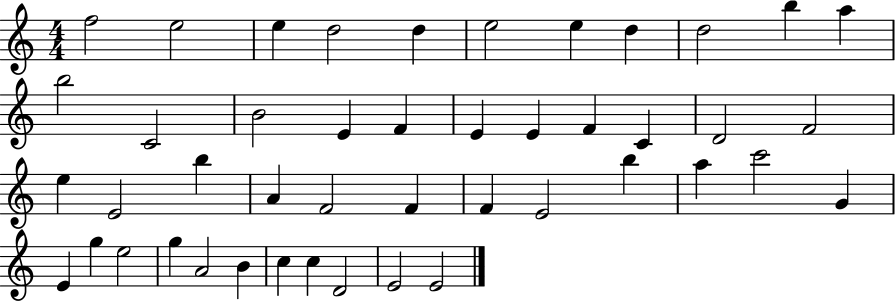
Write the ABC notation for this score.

X:1
T:
M:4/4
L:1/8
K:C
f4 e4 | e2 d4 d2 | e4 e2 d2 | d4 b2 a2 |
b4 C4 | B4 E2 F2 | E2 E2 F2 C2 | D4 F4 |
e2 E4 b2 | A2 F4 F2 | F2 E4 b2 | a2 c'4 G2 |
E2 g2 e4 | g2 A4 B2 | c2 c2 D4 | E4 E4 |]